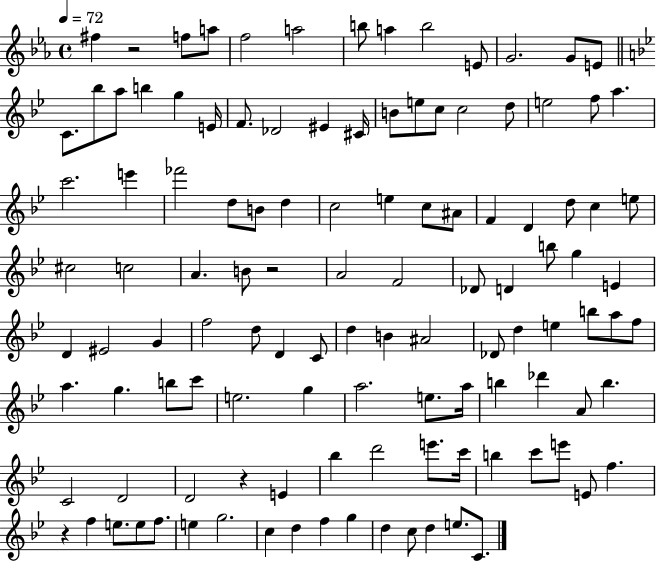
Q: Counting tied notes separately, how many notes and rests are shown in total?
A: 117